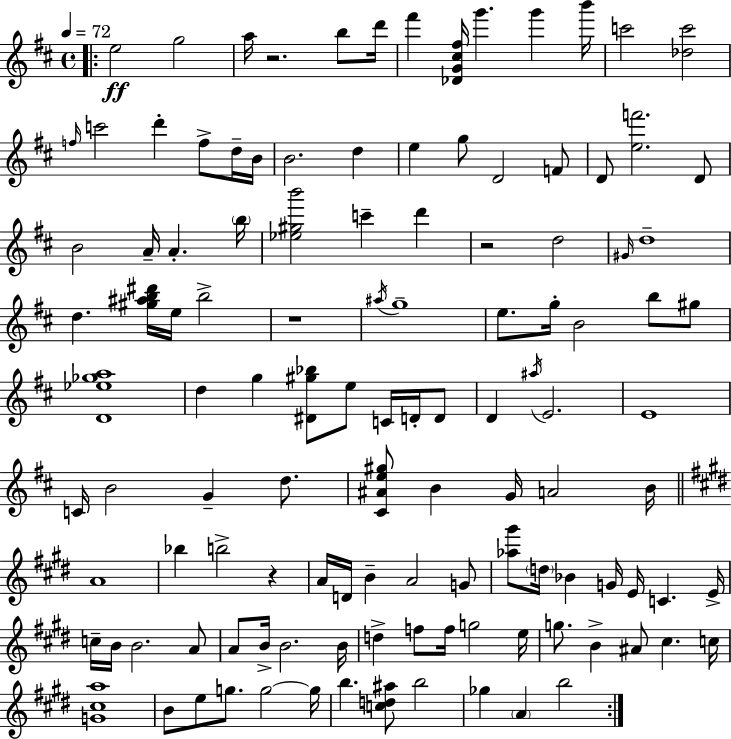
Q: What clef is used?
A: treble